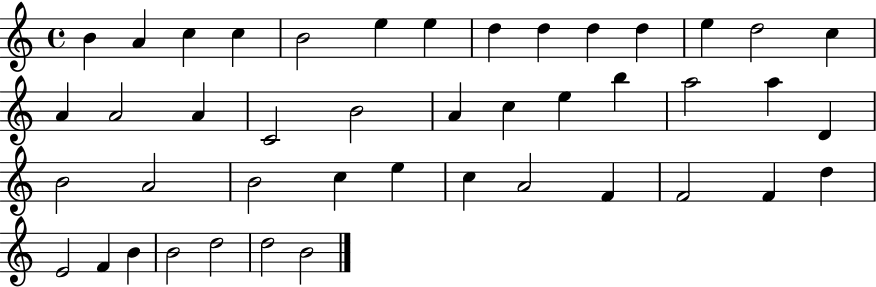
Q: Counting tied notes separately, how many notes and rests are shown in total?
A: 44